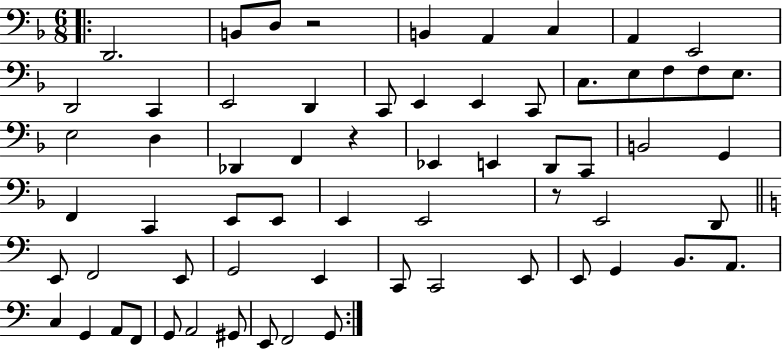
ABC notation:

X:1
T:
M:6/8
L:1/8
K:F clef=bass
|: D,,6 | =B,, D, z4 | =B,,2 A,,2 C,2 | A,,2 E,,4 |
D,,4 C,,2 | E,,4 D,,2 | C,, E,,2 E,,2 C,, | C,3/2 E, F, F, E,3/2 |
E,4 D,2 | _D,,2 F,,2 z2 | _E,,2 =E,,2 D,, C,, | =B,,4 G,,2 |
F,,2 C,,2 E,, E,, | E,,2 E,,4 | z E,,4 D,, ||
K:C clef=bass
E,, F,,4 E,, | G,,4 E,,2 | C,, C,,4 E,, | E,, G,,2 B,,3/2 A,,3/2 |
C,2 G,,2 A,, F,, | G,, A,,4 ^G,, | E,, F,,4 G,, :|